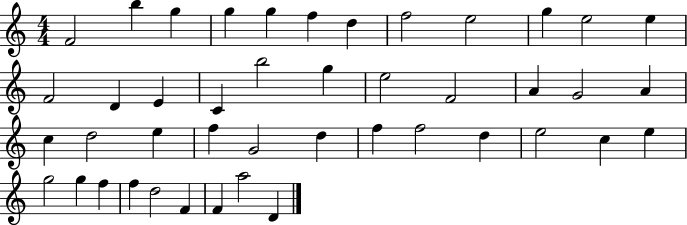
{
  \clef treble
  \numericTimeSignature
  \time 4/4
  \key c \major
  f'2 b''4 g''4 | g''4 g''4 f''4 d''4 | f''2 e''2 | g''4 e''2 e''4 | \break f'2 d'4 e'4 | c'4 b''2 g''4 | e''2 f'2 | a'4 g'2 a'4 | \break c''4 d''2 e''4 | f''4 g'2 d''4 | f''4 f''2 d''4 | e''2 c''4 e''4 | \break g''2 g''4 f''4 | f''4 d''2 f'4 | f'4 a''2 d'4 | \bar "|."
}